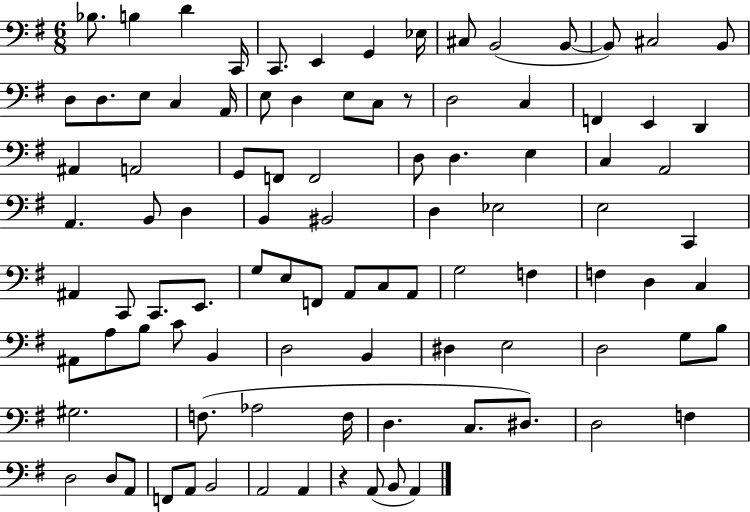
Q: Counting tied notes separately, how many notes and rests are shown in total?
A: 96